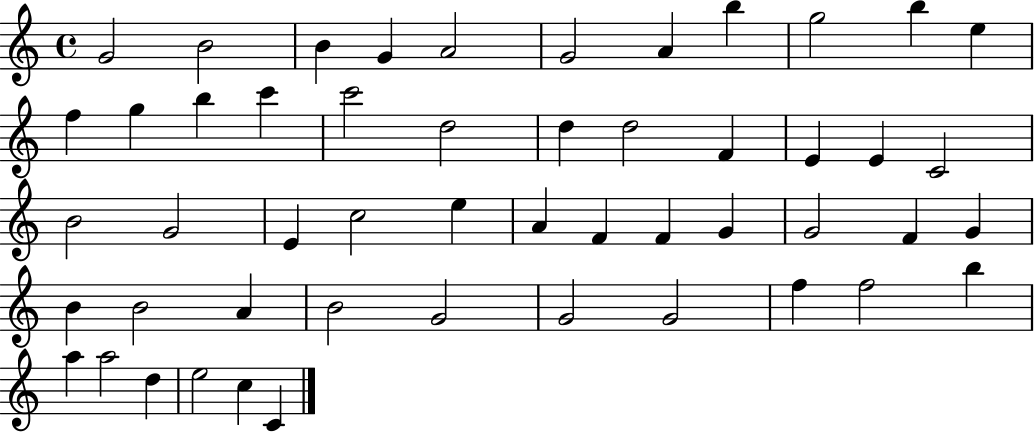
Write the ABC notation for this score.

X:1
T:
M:C
L:1/8
K:C
G4 B4 | B2 G2 A4 | G4 A2 b2 | g4 b2 e2 |
f2 g2 b2 c'2 | c'4 d4 | d2 d4 F2 | E2 E2 C4 |
B4 G4 | E2 c4 e2 | A2 F2 F2 G2 | G4 F2 G2 |
B2 B4 A2 | B4 G4 | G4 G4 | f2 f4 b2 |
a2 a4 d2 | e4 c2 C2 |]